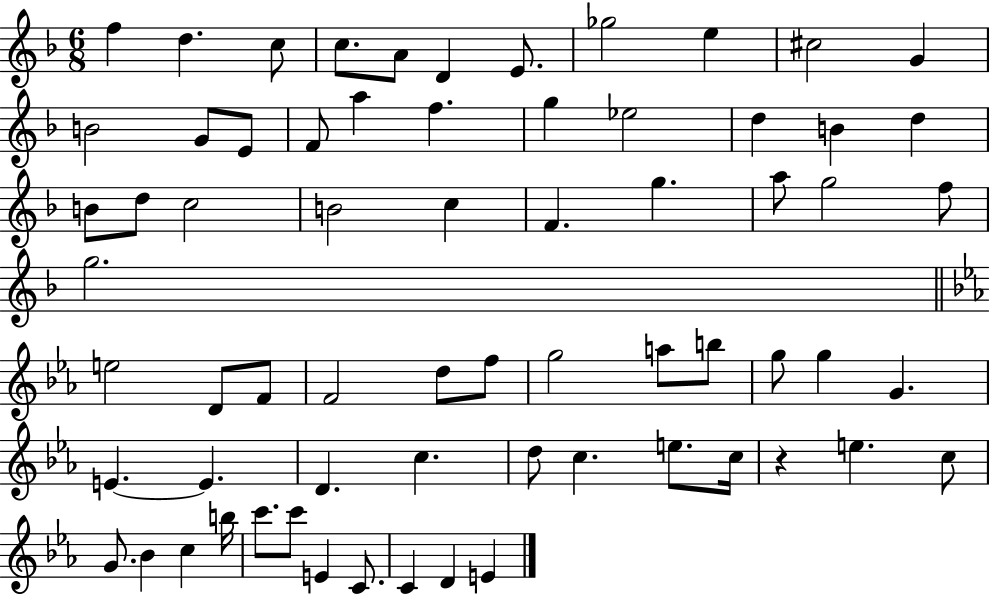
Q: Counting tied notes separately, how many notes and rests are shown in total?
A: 67